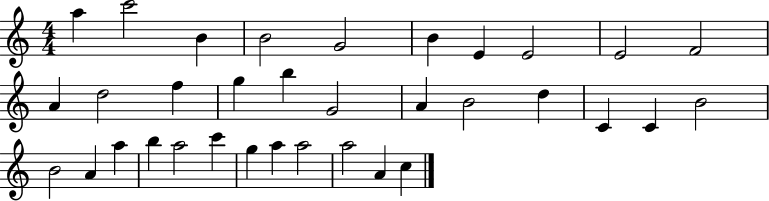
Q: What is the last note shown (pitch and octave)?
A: C5